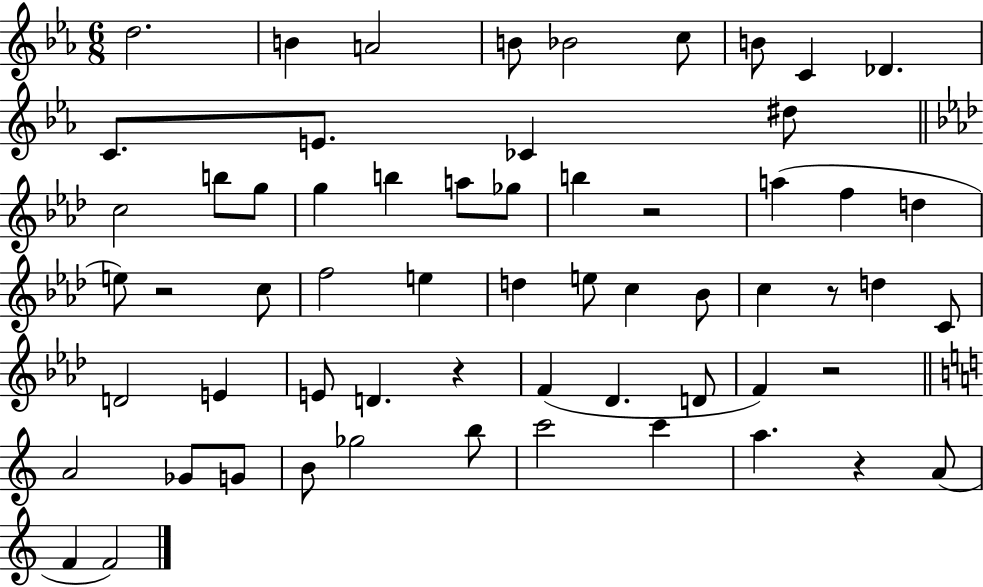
D5/h. B4/q A4/h B4/e Bb4/h C5/e B4/e C4/q Db4/q. C4/e. E4/e. Cb4/q D#5/e C5/h B5/e G5/e G5/q B5/q A5/e Gb5/e B5/q R/h A5/q F5/q D5/q E5/e R/h C5/e F5/h E5/q D5/q E5/e C5/q Bb4/e C5/q R/e D5/q C4/e D4/h E4/q E4/e D4/q. R/q F4/q Db4/q. D4/e F4/q R/h A4/h Gb4/e G4/e B4/e Gb5/h B5/e C6/h C6/q A5/q. R/q A4/e F4/q F4/h